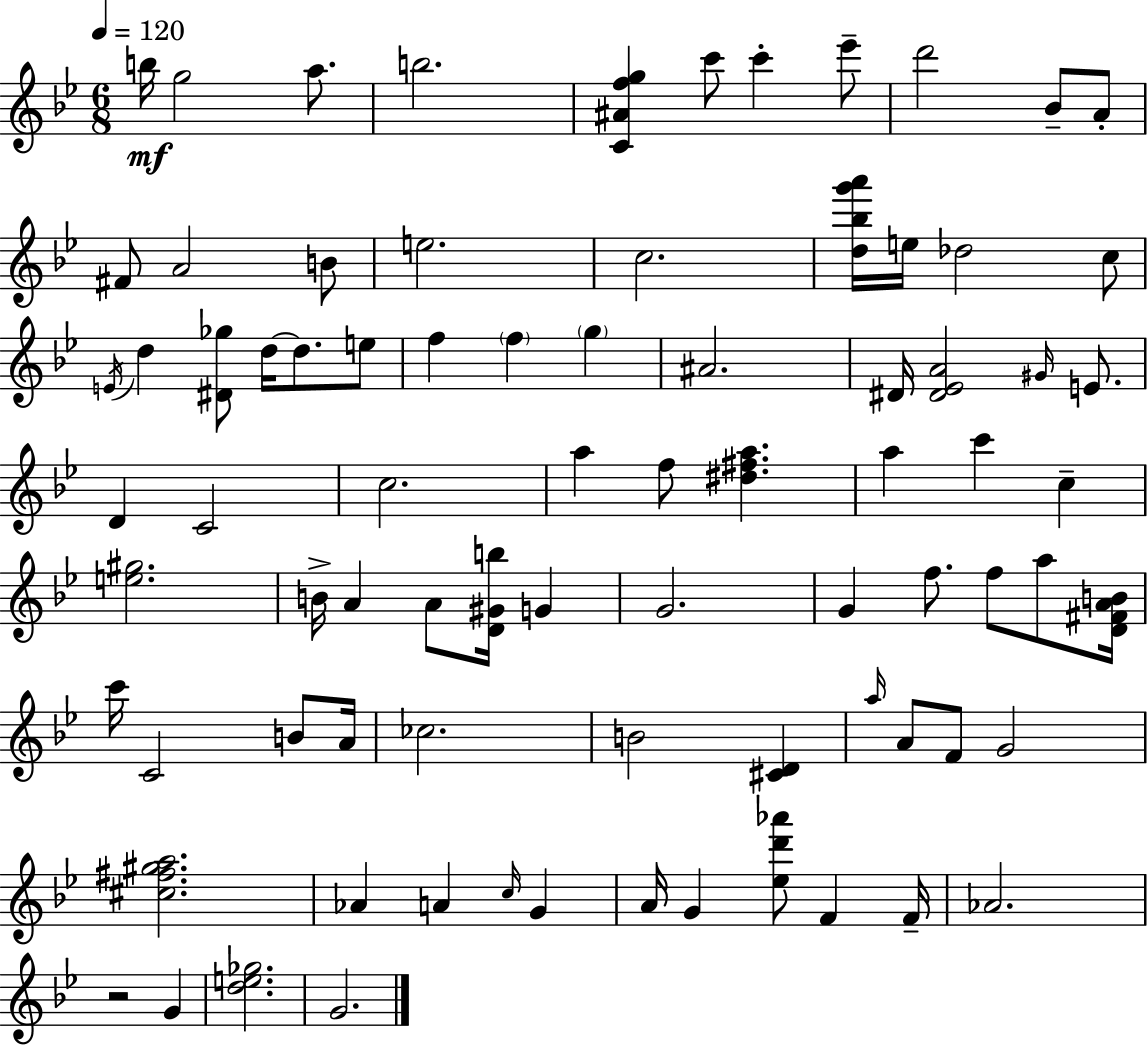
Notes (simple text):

B5/s G5/h A5/e. B5/h. [C4,A#4,F5,G5]/q C6/e C6/q Eb6/e D6/h Bb4/e A4/e F#4/e A4/h B4/e E5/h. C5/h. [D5,Bb5,G6,A6]/s E5/s Db5/h C5/e {E4/s} D5/q [D#4,Gb5]/e D5/s D5/e. E5/e F5/q F5/q G5/q A#4/h. D#4/s [D#4,Eb4,A4]/h {G#4/s} E4/e. D4/q C4/h C5/h. A5/q F5/e [D#5,F#5,A5]/q. A5/q C6/q C5/q [E5,G#5]/h. B4/s A4/q A4/e [D4,G#4,B5]/s G4/q G4/h. G4/q F5/e. F5/e A5/e [D4,F#4,A4,B4]/s C6/s C4/h B4/e A4/s Cb5/h. B4/h [C#4,D4]/q {A5/s} A4/e F4/e G4/h [C#5,F#5,G#5,A5]/h. Ab4/q A4/q {C5/s} G4/q A4/s G4/q [Eb5,D6,Ab6]/e F4/q F4/s Ab4/h. R/h G4/q [D5,E5,Gb5]/h. G4/h.